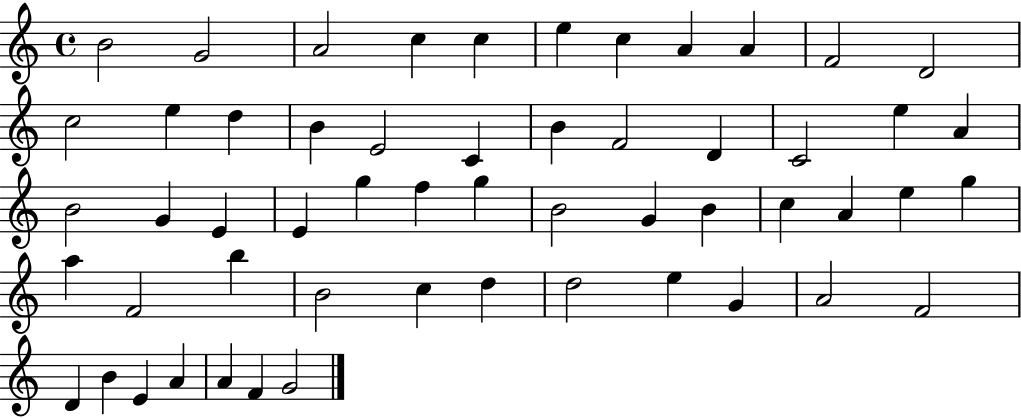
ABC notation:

X:1
T:
M:C
L:1/8
K:C
B4 G4 | A4 c2 c2 | e2 c2 A2 A2 | F4 D4 |
c4 e2 d2 | B2 E4 C2 | B2 F4 D2 | C4 e2 A2 |
B4 G2 E2 | E2 g2 f2 g2 | B4 G2 B2 | c2 A2 e2 g2 |
a2 F4 b2 | B4 c2 d2 | d4 e2 G2 | A4 F4 |
D2 B2 E2 A2 | A2 F2 G4 |]